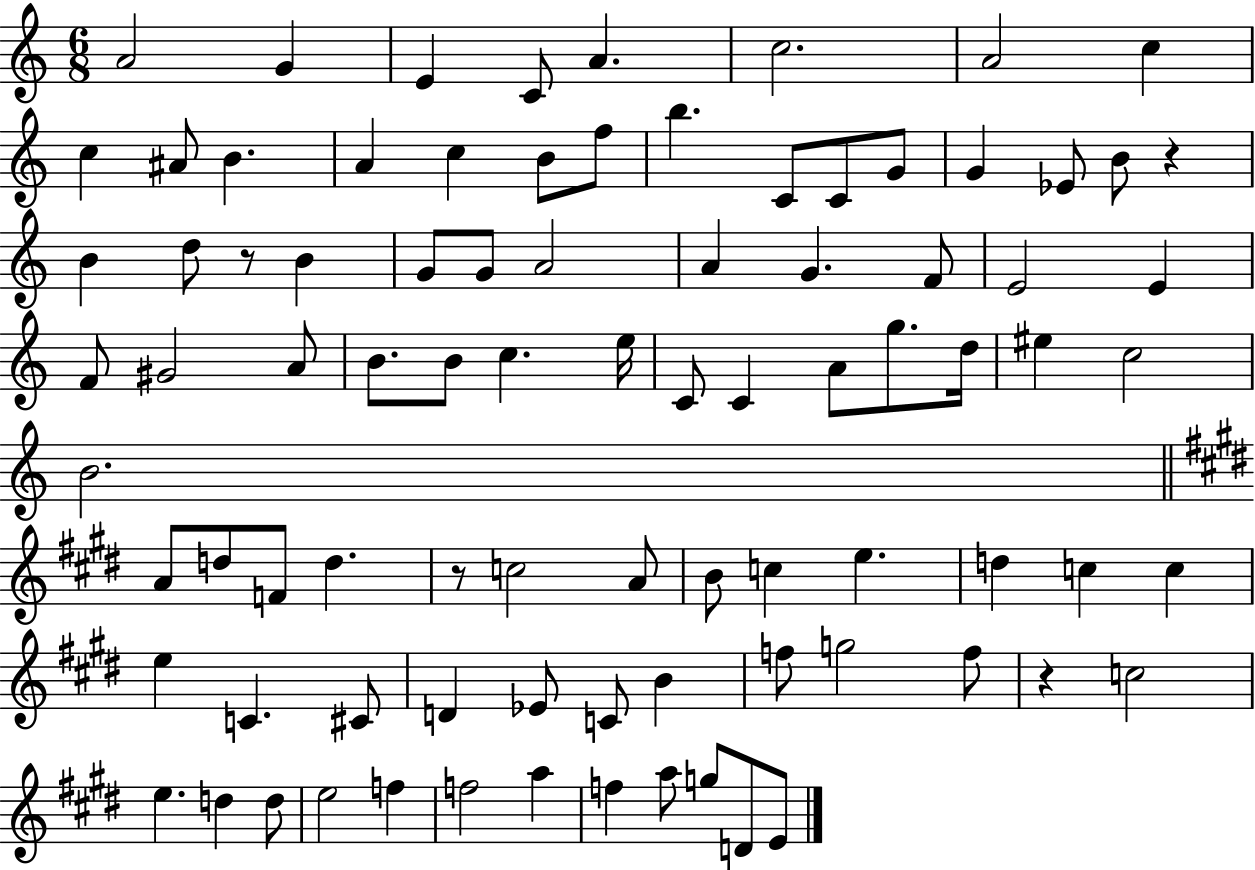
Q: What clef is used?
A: treble